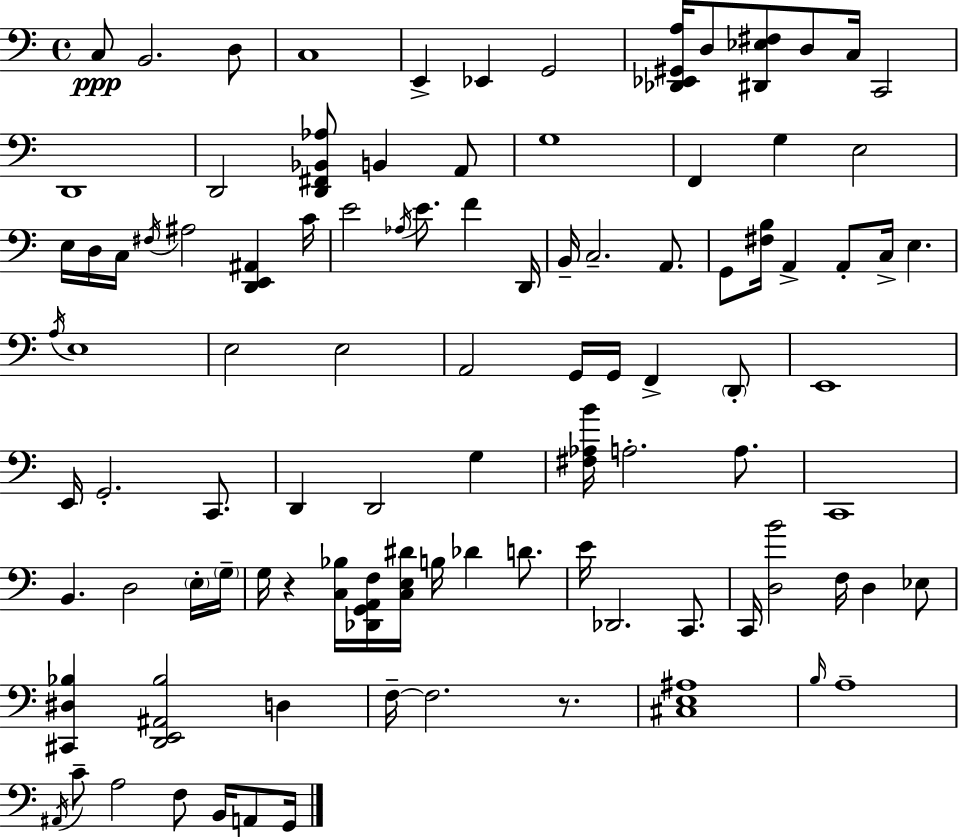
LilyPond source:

{
  \clef bass
  \time 4/4
  \defaultTimeSignature
  \key c \major
  c8\ppp b,2. d8 | c1 | e,4-> ees,4 g,2 | <des, ees, gis, a>16 d8 <dis, ees fis>8 d8 c16 c,2 | \break d,1 | d,2 <d, fis, bes, aes>8 b,4 a,8 | g1 | f,4 g4 e2 | \break e16 d16 c16 \acciaccatura { fis16 } ais2 <d, e, ais,>4 c'16 | e'2 \acciaccatura { aes16 } e'8. f'4 d,16 | b,16-- c2.-- a,8. | g,8 <fis b>16 a,4-> a,8-. c16-> e4. | \break \acciaccatura { a16 } e1 | e2 e2 | a,2 g,16 g,16 f,4-> \parenthesize d,8-. | e,1 | \break e,16 g,2.-. c,8. | d,4 d,2 g4 | <fis aes b'>16 a2.-. a8. | c,1 | \break b,4. d2 \parenthesize e16-. \parenthesize g16-- | g16 r4 <c bes>16 <des, g, a, f>16 <c e dis'>16 b16 des'4 d'8. | e'16 des,2. c,8. | c,16 <d b'>2 f16 d4 ees8 | \break <cis, dis bes>4 <d, e, ais, bes>2 d4 | f16--~ f2. r8. | <cis e ais>1 | \grace { b16 } a1-- | \break \acciaccatura { ais,16 } c'8-- a2 f8 b,16 a,8 g,16 | \bar "|."
}